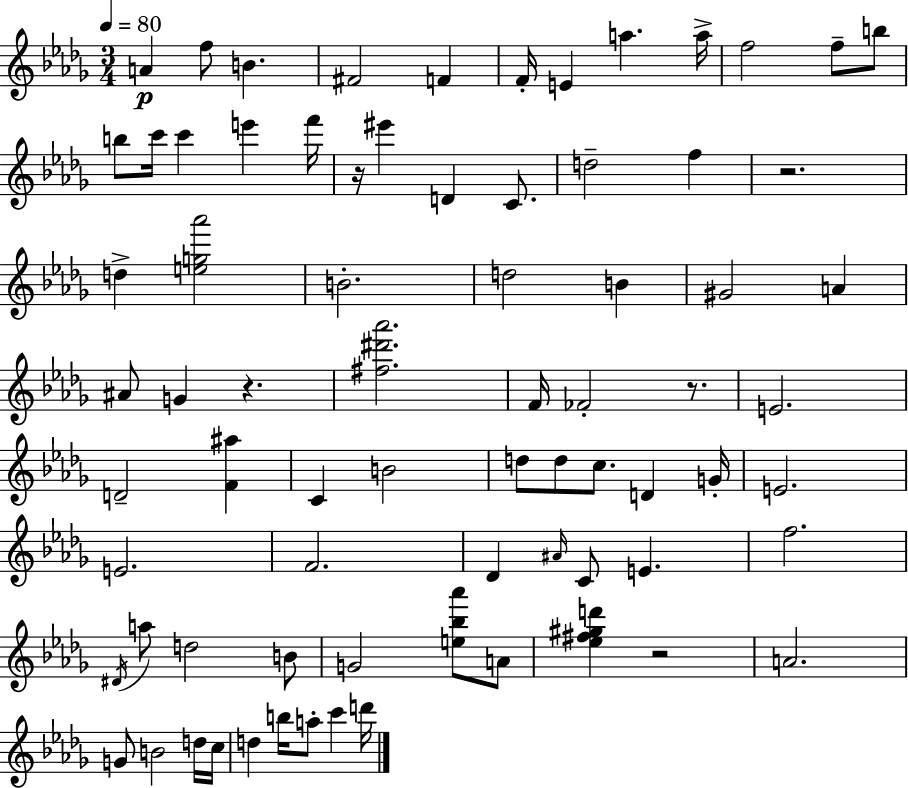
{
  \clef treble
  \numericTimeSignature
  \time 3/4
  \key bes \minor
  \tempo 4 = 80
  a'4\p f''8 b'4. | fis'2 f'4 | f'16-. e'4 a''4. a''16-> | f''2 f''8-- b''8 | \break b''8 c'''16 c'''4 e'''4 f'''16 | r16 eis'''4 d'4 c'8. | d''2-- f''4 | r2. | \break d''4-> <e'' g'' aes'''>2 | b'2.-. | d''2 b'4 | gis'2 a'4 | \break ais'8 g'4 r4. | <fis'' dis''' aes'''>2. | f'16 fes'2-. r8. | e'2. | \break d'2-- <f' ais''>4 | c'4 b'2 | d''8 d''8 c''8. d'4 g'16-. | e'2. | \break e'2. | f'2. | des'4 \grace { ais'16 } c'8 e'4. | f''2. | \break \acciaccatura { dis'16 } a''8 d''2 b'8 | g'2 <e'' bes'' aes'''>8 a'8 | <ees'' fis'' gis'' d'''>4 r2 | a'2. | \break g'8 b'2 d''16 c''16 | d''4 b''16 a''8-. c'''4 d'''16 | \bar "|."
}